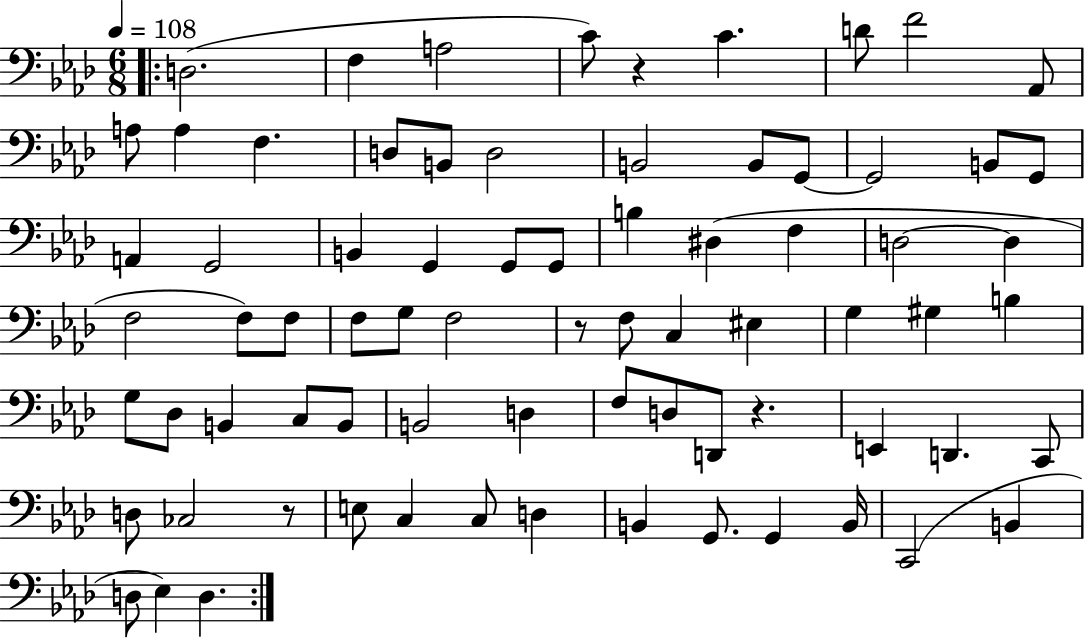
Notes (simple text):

D3/h. F3/q A3/h C4/e R/q C4/q. D4/e F4/h Ab2/e A3/e A3/q F3/q. D3/e B2/e D3/h B2/h B2/e G2/e G2/h B2/e G2/e A2/q G2/h B2/q G2/q G2/e G2/e B3/q D#3/q F3/q D3/h D3/q F3/h F3/e F3/e F3/e G3/e F3/h R/e F3/e C3/q E#3/q G3/q G#3/q B3/q G3/e Db3/e B2/q C3/e B2/e B2/h D3/q F3/e D3/e D2/e R/q. E2/q D2/q. C2/e D3/e Cb3/h R/e E3/e C3/q C3/e D3/q B2/q G2/e. G2/q B2/s C2/h B2/q D3/e Eb3/q D3/q.